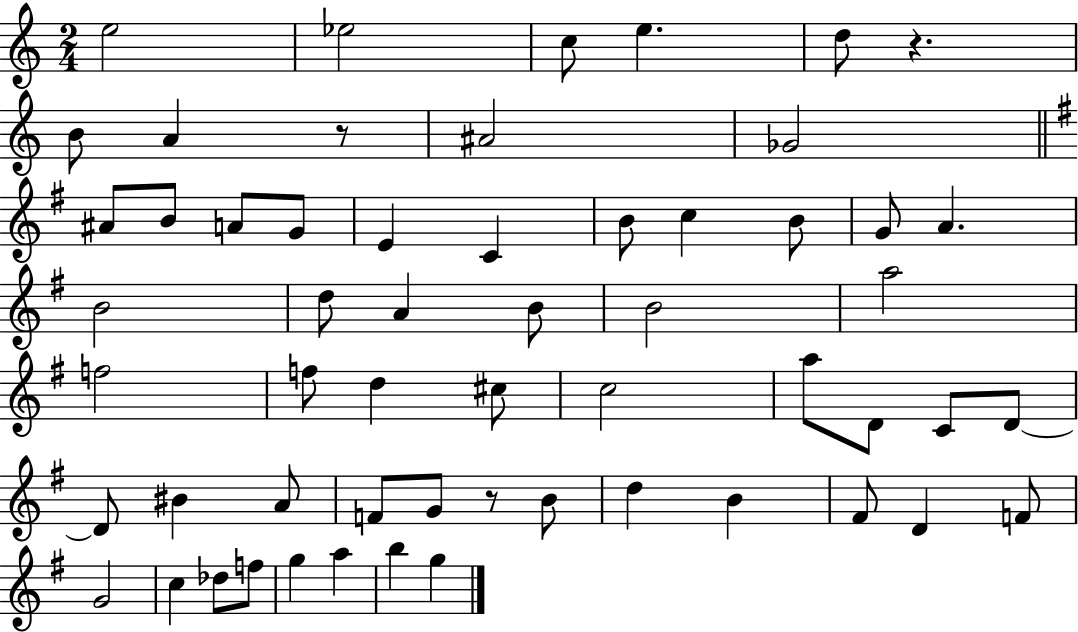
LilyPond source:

{
  \clef treble
  \numericTimeSignature
  \time 2/4
  \key c \major
  e''2 | ees''2 | c''8 e''4. | d''8 r4. | \break b'8 a'4 r8 | ais'2 | ges'2 | \bar "||" \break \key e \minor ais'8 b'8 a'8 g'8 | e'4 c'4 | b'8 c''4 b'8 | g'8 a'4. | \break b'2 | d''8 a'4 b'8 | b'2 | a''2 | \break f''2 | f''8 d''4 cis''8 | c''2 | a''8 d'8 c'8 d'8~ | \break d'8 bis'4 a'8 | f'8 g'8 r8 b'8 | d''4 b'4 | fis'8 d'4 f'8 | \break g'2 | c''4 des''8 f''8 | g''4 a''4 | b''4 g''4 | \break \bar "|."
}